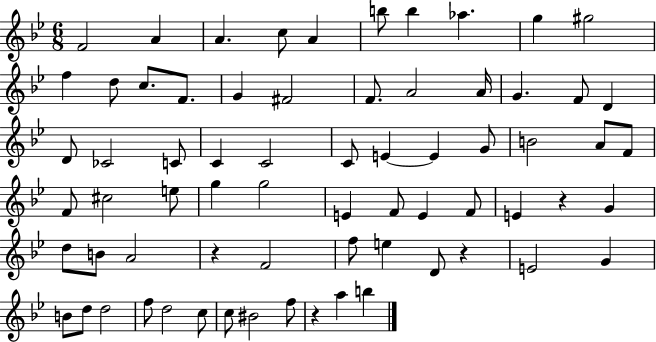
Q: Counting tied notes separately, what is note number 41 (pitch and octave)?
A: F4